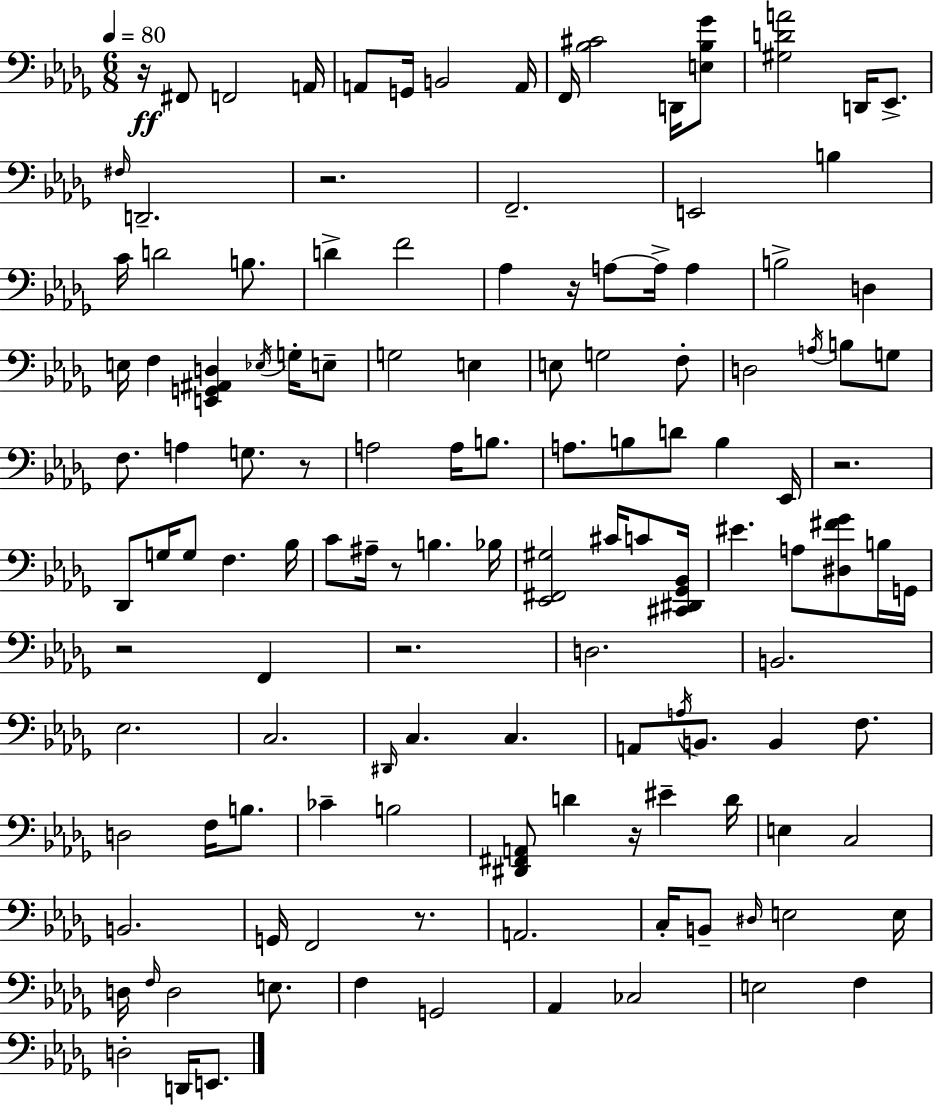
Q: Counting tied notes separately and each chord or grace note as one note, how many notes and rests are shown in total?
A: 130